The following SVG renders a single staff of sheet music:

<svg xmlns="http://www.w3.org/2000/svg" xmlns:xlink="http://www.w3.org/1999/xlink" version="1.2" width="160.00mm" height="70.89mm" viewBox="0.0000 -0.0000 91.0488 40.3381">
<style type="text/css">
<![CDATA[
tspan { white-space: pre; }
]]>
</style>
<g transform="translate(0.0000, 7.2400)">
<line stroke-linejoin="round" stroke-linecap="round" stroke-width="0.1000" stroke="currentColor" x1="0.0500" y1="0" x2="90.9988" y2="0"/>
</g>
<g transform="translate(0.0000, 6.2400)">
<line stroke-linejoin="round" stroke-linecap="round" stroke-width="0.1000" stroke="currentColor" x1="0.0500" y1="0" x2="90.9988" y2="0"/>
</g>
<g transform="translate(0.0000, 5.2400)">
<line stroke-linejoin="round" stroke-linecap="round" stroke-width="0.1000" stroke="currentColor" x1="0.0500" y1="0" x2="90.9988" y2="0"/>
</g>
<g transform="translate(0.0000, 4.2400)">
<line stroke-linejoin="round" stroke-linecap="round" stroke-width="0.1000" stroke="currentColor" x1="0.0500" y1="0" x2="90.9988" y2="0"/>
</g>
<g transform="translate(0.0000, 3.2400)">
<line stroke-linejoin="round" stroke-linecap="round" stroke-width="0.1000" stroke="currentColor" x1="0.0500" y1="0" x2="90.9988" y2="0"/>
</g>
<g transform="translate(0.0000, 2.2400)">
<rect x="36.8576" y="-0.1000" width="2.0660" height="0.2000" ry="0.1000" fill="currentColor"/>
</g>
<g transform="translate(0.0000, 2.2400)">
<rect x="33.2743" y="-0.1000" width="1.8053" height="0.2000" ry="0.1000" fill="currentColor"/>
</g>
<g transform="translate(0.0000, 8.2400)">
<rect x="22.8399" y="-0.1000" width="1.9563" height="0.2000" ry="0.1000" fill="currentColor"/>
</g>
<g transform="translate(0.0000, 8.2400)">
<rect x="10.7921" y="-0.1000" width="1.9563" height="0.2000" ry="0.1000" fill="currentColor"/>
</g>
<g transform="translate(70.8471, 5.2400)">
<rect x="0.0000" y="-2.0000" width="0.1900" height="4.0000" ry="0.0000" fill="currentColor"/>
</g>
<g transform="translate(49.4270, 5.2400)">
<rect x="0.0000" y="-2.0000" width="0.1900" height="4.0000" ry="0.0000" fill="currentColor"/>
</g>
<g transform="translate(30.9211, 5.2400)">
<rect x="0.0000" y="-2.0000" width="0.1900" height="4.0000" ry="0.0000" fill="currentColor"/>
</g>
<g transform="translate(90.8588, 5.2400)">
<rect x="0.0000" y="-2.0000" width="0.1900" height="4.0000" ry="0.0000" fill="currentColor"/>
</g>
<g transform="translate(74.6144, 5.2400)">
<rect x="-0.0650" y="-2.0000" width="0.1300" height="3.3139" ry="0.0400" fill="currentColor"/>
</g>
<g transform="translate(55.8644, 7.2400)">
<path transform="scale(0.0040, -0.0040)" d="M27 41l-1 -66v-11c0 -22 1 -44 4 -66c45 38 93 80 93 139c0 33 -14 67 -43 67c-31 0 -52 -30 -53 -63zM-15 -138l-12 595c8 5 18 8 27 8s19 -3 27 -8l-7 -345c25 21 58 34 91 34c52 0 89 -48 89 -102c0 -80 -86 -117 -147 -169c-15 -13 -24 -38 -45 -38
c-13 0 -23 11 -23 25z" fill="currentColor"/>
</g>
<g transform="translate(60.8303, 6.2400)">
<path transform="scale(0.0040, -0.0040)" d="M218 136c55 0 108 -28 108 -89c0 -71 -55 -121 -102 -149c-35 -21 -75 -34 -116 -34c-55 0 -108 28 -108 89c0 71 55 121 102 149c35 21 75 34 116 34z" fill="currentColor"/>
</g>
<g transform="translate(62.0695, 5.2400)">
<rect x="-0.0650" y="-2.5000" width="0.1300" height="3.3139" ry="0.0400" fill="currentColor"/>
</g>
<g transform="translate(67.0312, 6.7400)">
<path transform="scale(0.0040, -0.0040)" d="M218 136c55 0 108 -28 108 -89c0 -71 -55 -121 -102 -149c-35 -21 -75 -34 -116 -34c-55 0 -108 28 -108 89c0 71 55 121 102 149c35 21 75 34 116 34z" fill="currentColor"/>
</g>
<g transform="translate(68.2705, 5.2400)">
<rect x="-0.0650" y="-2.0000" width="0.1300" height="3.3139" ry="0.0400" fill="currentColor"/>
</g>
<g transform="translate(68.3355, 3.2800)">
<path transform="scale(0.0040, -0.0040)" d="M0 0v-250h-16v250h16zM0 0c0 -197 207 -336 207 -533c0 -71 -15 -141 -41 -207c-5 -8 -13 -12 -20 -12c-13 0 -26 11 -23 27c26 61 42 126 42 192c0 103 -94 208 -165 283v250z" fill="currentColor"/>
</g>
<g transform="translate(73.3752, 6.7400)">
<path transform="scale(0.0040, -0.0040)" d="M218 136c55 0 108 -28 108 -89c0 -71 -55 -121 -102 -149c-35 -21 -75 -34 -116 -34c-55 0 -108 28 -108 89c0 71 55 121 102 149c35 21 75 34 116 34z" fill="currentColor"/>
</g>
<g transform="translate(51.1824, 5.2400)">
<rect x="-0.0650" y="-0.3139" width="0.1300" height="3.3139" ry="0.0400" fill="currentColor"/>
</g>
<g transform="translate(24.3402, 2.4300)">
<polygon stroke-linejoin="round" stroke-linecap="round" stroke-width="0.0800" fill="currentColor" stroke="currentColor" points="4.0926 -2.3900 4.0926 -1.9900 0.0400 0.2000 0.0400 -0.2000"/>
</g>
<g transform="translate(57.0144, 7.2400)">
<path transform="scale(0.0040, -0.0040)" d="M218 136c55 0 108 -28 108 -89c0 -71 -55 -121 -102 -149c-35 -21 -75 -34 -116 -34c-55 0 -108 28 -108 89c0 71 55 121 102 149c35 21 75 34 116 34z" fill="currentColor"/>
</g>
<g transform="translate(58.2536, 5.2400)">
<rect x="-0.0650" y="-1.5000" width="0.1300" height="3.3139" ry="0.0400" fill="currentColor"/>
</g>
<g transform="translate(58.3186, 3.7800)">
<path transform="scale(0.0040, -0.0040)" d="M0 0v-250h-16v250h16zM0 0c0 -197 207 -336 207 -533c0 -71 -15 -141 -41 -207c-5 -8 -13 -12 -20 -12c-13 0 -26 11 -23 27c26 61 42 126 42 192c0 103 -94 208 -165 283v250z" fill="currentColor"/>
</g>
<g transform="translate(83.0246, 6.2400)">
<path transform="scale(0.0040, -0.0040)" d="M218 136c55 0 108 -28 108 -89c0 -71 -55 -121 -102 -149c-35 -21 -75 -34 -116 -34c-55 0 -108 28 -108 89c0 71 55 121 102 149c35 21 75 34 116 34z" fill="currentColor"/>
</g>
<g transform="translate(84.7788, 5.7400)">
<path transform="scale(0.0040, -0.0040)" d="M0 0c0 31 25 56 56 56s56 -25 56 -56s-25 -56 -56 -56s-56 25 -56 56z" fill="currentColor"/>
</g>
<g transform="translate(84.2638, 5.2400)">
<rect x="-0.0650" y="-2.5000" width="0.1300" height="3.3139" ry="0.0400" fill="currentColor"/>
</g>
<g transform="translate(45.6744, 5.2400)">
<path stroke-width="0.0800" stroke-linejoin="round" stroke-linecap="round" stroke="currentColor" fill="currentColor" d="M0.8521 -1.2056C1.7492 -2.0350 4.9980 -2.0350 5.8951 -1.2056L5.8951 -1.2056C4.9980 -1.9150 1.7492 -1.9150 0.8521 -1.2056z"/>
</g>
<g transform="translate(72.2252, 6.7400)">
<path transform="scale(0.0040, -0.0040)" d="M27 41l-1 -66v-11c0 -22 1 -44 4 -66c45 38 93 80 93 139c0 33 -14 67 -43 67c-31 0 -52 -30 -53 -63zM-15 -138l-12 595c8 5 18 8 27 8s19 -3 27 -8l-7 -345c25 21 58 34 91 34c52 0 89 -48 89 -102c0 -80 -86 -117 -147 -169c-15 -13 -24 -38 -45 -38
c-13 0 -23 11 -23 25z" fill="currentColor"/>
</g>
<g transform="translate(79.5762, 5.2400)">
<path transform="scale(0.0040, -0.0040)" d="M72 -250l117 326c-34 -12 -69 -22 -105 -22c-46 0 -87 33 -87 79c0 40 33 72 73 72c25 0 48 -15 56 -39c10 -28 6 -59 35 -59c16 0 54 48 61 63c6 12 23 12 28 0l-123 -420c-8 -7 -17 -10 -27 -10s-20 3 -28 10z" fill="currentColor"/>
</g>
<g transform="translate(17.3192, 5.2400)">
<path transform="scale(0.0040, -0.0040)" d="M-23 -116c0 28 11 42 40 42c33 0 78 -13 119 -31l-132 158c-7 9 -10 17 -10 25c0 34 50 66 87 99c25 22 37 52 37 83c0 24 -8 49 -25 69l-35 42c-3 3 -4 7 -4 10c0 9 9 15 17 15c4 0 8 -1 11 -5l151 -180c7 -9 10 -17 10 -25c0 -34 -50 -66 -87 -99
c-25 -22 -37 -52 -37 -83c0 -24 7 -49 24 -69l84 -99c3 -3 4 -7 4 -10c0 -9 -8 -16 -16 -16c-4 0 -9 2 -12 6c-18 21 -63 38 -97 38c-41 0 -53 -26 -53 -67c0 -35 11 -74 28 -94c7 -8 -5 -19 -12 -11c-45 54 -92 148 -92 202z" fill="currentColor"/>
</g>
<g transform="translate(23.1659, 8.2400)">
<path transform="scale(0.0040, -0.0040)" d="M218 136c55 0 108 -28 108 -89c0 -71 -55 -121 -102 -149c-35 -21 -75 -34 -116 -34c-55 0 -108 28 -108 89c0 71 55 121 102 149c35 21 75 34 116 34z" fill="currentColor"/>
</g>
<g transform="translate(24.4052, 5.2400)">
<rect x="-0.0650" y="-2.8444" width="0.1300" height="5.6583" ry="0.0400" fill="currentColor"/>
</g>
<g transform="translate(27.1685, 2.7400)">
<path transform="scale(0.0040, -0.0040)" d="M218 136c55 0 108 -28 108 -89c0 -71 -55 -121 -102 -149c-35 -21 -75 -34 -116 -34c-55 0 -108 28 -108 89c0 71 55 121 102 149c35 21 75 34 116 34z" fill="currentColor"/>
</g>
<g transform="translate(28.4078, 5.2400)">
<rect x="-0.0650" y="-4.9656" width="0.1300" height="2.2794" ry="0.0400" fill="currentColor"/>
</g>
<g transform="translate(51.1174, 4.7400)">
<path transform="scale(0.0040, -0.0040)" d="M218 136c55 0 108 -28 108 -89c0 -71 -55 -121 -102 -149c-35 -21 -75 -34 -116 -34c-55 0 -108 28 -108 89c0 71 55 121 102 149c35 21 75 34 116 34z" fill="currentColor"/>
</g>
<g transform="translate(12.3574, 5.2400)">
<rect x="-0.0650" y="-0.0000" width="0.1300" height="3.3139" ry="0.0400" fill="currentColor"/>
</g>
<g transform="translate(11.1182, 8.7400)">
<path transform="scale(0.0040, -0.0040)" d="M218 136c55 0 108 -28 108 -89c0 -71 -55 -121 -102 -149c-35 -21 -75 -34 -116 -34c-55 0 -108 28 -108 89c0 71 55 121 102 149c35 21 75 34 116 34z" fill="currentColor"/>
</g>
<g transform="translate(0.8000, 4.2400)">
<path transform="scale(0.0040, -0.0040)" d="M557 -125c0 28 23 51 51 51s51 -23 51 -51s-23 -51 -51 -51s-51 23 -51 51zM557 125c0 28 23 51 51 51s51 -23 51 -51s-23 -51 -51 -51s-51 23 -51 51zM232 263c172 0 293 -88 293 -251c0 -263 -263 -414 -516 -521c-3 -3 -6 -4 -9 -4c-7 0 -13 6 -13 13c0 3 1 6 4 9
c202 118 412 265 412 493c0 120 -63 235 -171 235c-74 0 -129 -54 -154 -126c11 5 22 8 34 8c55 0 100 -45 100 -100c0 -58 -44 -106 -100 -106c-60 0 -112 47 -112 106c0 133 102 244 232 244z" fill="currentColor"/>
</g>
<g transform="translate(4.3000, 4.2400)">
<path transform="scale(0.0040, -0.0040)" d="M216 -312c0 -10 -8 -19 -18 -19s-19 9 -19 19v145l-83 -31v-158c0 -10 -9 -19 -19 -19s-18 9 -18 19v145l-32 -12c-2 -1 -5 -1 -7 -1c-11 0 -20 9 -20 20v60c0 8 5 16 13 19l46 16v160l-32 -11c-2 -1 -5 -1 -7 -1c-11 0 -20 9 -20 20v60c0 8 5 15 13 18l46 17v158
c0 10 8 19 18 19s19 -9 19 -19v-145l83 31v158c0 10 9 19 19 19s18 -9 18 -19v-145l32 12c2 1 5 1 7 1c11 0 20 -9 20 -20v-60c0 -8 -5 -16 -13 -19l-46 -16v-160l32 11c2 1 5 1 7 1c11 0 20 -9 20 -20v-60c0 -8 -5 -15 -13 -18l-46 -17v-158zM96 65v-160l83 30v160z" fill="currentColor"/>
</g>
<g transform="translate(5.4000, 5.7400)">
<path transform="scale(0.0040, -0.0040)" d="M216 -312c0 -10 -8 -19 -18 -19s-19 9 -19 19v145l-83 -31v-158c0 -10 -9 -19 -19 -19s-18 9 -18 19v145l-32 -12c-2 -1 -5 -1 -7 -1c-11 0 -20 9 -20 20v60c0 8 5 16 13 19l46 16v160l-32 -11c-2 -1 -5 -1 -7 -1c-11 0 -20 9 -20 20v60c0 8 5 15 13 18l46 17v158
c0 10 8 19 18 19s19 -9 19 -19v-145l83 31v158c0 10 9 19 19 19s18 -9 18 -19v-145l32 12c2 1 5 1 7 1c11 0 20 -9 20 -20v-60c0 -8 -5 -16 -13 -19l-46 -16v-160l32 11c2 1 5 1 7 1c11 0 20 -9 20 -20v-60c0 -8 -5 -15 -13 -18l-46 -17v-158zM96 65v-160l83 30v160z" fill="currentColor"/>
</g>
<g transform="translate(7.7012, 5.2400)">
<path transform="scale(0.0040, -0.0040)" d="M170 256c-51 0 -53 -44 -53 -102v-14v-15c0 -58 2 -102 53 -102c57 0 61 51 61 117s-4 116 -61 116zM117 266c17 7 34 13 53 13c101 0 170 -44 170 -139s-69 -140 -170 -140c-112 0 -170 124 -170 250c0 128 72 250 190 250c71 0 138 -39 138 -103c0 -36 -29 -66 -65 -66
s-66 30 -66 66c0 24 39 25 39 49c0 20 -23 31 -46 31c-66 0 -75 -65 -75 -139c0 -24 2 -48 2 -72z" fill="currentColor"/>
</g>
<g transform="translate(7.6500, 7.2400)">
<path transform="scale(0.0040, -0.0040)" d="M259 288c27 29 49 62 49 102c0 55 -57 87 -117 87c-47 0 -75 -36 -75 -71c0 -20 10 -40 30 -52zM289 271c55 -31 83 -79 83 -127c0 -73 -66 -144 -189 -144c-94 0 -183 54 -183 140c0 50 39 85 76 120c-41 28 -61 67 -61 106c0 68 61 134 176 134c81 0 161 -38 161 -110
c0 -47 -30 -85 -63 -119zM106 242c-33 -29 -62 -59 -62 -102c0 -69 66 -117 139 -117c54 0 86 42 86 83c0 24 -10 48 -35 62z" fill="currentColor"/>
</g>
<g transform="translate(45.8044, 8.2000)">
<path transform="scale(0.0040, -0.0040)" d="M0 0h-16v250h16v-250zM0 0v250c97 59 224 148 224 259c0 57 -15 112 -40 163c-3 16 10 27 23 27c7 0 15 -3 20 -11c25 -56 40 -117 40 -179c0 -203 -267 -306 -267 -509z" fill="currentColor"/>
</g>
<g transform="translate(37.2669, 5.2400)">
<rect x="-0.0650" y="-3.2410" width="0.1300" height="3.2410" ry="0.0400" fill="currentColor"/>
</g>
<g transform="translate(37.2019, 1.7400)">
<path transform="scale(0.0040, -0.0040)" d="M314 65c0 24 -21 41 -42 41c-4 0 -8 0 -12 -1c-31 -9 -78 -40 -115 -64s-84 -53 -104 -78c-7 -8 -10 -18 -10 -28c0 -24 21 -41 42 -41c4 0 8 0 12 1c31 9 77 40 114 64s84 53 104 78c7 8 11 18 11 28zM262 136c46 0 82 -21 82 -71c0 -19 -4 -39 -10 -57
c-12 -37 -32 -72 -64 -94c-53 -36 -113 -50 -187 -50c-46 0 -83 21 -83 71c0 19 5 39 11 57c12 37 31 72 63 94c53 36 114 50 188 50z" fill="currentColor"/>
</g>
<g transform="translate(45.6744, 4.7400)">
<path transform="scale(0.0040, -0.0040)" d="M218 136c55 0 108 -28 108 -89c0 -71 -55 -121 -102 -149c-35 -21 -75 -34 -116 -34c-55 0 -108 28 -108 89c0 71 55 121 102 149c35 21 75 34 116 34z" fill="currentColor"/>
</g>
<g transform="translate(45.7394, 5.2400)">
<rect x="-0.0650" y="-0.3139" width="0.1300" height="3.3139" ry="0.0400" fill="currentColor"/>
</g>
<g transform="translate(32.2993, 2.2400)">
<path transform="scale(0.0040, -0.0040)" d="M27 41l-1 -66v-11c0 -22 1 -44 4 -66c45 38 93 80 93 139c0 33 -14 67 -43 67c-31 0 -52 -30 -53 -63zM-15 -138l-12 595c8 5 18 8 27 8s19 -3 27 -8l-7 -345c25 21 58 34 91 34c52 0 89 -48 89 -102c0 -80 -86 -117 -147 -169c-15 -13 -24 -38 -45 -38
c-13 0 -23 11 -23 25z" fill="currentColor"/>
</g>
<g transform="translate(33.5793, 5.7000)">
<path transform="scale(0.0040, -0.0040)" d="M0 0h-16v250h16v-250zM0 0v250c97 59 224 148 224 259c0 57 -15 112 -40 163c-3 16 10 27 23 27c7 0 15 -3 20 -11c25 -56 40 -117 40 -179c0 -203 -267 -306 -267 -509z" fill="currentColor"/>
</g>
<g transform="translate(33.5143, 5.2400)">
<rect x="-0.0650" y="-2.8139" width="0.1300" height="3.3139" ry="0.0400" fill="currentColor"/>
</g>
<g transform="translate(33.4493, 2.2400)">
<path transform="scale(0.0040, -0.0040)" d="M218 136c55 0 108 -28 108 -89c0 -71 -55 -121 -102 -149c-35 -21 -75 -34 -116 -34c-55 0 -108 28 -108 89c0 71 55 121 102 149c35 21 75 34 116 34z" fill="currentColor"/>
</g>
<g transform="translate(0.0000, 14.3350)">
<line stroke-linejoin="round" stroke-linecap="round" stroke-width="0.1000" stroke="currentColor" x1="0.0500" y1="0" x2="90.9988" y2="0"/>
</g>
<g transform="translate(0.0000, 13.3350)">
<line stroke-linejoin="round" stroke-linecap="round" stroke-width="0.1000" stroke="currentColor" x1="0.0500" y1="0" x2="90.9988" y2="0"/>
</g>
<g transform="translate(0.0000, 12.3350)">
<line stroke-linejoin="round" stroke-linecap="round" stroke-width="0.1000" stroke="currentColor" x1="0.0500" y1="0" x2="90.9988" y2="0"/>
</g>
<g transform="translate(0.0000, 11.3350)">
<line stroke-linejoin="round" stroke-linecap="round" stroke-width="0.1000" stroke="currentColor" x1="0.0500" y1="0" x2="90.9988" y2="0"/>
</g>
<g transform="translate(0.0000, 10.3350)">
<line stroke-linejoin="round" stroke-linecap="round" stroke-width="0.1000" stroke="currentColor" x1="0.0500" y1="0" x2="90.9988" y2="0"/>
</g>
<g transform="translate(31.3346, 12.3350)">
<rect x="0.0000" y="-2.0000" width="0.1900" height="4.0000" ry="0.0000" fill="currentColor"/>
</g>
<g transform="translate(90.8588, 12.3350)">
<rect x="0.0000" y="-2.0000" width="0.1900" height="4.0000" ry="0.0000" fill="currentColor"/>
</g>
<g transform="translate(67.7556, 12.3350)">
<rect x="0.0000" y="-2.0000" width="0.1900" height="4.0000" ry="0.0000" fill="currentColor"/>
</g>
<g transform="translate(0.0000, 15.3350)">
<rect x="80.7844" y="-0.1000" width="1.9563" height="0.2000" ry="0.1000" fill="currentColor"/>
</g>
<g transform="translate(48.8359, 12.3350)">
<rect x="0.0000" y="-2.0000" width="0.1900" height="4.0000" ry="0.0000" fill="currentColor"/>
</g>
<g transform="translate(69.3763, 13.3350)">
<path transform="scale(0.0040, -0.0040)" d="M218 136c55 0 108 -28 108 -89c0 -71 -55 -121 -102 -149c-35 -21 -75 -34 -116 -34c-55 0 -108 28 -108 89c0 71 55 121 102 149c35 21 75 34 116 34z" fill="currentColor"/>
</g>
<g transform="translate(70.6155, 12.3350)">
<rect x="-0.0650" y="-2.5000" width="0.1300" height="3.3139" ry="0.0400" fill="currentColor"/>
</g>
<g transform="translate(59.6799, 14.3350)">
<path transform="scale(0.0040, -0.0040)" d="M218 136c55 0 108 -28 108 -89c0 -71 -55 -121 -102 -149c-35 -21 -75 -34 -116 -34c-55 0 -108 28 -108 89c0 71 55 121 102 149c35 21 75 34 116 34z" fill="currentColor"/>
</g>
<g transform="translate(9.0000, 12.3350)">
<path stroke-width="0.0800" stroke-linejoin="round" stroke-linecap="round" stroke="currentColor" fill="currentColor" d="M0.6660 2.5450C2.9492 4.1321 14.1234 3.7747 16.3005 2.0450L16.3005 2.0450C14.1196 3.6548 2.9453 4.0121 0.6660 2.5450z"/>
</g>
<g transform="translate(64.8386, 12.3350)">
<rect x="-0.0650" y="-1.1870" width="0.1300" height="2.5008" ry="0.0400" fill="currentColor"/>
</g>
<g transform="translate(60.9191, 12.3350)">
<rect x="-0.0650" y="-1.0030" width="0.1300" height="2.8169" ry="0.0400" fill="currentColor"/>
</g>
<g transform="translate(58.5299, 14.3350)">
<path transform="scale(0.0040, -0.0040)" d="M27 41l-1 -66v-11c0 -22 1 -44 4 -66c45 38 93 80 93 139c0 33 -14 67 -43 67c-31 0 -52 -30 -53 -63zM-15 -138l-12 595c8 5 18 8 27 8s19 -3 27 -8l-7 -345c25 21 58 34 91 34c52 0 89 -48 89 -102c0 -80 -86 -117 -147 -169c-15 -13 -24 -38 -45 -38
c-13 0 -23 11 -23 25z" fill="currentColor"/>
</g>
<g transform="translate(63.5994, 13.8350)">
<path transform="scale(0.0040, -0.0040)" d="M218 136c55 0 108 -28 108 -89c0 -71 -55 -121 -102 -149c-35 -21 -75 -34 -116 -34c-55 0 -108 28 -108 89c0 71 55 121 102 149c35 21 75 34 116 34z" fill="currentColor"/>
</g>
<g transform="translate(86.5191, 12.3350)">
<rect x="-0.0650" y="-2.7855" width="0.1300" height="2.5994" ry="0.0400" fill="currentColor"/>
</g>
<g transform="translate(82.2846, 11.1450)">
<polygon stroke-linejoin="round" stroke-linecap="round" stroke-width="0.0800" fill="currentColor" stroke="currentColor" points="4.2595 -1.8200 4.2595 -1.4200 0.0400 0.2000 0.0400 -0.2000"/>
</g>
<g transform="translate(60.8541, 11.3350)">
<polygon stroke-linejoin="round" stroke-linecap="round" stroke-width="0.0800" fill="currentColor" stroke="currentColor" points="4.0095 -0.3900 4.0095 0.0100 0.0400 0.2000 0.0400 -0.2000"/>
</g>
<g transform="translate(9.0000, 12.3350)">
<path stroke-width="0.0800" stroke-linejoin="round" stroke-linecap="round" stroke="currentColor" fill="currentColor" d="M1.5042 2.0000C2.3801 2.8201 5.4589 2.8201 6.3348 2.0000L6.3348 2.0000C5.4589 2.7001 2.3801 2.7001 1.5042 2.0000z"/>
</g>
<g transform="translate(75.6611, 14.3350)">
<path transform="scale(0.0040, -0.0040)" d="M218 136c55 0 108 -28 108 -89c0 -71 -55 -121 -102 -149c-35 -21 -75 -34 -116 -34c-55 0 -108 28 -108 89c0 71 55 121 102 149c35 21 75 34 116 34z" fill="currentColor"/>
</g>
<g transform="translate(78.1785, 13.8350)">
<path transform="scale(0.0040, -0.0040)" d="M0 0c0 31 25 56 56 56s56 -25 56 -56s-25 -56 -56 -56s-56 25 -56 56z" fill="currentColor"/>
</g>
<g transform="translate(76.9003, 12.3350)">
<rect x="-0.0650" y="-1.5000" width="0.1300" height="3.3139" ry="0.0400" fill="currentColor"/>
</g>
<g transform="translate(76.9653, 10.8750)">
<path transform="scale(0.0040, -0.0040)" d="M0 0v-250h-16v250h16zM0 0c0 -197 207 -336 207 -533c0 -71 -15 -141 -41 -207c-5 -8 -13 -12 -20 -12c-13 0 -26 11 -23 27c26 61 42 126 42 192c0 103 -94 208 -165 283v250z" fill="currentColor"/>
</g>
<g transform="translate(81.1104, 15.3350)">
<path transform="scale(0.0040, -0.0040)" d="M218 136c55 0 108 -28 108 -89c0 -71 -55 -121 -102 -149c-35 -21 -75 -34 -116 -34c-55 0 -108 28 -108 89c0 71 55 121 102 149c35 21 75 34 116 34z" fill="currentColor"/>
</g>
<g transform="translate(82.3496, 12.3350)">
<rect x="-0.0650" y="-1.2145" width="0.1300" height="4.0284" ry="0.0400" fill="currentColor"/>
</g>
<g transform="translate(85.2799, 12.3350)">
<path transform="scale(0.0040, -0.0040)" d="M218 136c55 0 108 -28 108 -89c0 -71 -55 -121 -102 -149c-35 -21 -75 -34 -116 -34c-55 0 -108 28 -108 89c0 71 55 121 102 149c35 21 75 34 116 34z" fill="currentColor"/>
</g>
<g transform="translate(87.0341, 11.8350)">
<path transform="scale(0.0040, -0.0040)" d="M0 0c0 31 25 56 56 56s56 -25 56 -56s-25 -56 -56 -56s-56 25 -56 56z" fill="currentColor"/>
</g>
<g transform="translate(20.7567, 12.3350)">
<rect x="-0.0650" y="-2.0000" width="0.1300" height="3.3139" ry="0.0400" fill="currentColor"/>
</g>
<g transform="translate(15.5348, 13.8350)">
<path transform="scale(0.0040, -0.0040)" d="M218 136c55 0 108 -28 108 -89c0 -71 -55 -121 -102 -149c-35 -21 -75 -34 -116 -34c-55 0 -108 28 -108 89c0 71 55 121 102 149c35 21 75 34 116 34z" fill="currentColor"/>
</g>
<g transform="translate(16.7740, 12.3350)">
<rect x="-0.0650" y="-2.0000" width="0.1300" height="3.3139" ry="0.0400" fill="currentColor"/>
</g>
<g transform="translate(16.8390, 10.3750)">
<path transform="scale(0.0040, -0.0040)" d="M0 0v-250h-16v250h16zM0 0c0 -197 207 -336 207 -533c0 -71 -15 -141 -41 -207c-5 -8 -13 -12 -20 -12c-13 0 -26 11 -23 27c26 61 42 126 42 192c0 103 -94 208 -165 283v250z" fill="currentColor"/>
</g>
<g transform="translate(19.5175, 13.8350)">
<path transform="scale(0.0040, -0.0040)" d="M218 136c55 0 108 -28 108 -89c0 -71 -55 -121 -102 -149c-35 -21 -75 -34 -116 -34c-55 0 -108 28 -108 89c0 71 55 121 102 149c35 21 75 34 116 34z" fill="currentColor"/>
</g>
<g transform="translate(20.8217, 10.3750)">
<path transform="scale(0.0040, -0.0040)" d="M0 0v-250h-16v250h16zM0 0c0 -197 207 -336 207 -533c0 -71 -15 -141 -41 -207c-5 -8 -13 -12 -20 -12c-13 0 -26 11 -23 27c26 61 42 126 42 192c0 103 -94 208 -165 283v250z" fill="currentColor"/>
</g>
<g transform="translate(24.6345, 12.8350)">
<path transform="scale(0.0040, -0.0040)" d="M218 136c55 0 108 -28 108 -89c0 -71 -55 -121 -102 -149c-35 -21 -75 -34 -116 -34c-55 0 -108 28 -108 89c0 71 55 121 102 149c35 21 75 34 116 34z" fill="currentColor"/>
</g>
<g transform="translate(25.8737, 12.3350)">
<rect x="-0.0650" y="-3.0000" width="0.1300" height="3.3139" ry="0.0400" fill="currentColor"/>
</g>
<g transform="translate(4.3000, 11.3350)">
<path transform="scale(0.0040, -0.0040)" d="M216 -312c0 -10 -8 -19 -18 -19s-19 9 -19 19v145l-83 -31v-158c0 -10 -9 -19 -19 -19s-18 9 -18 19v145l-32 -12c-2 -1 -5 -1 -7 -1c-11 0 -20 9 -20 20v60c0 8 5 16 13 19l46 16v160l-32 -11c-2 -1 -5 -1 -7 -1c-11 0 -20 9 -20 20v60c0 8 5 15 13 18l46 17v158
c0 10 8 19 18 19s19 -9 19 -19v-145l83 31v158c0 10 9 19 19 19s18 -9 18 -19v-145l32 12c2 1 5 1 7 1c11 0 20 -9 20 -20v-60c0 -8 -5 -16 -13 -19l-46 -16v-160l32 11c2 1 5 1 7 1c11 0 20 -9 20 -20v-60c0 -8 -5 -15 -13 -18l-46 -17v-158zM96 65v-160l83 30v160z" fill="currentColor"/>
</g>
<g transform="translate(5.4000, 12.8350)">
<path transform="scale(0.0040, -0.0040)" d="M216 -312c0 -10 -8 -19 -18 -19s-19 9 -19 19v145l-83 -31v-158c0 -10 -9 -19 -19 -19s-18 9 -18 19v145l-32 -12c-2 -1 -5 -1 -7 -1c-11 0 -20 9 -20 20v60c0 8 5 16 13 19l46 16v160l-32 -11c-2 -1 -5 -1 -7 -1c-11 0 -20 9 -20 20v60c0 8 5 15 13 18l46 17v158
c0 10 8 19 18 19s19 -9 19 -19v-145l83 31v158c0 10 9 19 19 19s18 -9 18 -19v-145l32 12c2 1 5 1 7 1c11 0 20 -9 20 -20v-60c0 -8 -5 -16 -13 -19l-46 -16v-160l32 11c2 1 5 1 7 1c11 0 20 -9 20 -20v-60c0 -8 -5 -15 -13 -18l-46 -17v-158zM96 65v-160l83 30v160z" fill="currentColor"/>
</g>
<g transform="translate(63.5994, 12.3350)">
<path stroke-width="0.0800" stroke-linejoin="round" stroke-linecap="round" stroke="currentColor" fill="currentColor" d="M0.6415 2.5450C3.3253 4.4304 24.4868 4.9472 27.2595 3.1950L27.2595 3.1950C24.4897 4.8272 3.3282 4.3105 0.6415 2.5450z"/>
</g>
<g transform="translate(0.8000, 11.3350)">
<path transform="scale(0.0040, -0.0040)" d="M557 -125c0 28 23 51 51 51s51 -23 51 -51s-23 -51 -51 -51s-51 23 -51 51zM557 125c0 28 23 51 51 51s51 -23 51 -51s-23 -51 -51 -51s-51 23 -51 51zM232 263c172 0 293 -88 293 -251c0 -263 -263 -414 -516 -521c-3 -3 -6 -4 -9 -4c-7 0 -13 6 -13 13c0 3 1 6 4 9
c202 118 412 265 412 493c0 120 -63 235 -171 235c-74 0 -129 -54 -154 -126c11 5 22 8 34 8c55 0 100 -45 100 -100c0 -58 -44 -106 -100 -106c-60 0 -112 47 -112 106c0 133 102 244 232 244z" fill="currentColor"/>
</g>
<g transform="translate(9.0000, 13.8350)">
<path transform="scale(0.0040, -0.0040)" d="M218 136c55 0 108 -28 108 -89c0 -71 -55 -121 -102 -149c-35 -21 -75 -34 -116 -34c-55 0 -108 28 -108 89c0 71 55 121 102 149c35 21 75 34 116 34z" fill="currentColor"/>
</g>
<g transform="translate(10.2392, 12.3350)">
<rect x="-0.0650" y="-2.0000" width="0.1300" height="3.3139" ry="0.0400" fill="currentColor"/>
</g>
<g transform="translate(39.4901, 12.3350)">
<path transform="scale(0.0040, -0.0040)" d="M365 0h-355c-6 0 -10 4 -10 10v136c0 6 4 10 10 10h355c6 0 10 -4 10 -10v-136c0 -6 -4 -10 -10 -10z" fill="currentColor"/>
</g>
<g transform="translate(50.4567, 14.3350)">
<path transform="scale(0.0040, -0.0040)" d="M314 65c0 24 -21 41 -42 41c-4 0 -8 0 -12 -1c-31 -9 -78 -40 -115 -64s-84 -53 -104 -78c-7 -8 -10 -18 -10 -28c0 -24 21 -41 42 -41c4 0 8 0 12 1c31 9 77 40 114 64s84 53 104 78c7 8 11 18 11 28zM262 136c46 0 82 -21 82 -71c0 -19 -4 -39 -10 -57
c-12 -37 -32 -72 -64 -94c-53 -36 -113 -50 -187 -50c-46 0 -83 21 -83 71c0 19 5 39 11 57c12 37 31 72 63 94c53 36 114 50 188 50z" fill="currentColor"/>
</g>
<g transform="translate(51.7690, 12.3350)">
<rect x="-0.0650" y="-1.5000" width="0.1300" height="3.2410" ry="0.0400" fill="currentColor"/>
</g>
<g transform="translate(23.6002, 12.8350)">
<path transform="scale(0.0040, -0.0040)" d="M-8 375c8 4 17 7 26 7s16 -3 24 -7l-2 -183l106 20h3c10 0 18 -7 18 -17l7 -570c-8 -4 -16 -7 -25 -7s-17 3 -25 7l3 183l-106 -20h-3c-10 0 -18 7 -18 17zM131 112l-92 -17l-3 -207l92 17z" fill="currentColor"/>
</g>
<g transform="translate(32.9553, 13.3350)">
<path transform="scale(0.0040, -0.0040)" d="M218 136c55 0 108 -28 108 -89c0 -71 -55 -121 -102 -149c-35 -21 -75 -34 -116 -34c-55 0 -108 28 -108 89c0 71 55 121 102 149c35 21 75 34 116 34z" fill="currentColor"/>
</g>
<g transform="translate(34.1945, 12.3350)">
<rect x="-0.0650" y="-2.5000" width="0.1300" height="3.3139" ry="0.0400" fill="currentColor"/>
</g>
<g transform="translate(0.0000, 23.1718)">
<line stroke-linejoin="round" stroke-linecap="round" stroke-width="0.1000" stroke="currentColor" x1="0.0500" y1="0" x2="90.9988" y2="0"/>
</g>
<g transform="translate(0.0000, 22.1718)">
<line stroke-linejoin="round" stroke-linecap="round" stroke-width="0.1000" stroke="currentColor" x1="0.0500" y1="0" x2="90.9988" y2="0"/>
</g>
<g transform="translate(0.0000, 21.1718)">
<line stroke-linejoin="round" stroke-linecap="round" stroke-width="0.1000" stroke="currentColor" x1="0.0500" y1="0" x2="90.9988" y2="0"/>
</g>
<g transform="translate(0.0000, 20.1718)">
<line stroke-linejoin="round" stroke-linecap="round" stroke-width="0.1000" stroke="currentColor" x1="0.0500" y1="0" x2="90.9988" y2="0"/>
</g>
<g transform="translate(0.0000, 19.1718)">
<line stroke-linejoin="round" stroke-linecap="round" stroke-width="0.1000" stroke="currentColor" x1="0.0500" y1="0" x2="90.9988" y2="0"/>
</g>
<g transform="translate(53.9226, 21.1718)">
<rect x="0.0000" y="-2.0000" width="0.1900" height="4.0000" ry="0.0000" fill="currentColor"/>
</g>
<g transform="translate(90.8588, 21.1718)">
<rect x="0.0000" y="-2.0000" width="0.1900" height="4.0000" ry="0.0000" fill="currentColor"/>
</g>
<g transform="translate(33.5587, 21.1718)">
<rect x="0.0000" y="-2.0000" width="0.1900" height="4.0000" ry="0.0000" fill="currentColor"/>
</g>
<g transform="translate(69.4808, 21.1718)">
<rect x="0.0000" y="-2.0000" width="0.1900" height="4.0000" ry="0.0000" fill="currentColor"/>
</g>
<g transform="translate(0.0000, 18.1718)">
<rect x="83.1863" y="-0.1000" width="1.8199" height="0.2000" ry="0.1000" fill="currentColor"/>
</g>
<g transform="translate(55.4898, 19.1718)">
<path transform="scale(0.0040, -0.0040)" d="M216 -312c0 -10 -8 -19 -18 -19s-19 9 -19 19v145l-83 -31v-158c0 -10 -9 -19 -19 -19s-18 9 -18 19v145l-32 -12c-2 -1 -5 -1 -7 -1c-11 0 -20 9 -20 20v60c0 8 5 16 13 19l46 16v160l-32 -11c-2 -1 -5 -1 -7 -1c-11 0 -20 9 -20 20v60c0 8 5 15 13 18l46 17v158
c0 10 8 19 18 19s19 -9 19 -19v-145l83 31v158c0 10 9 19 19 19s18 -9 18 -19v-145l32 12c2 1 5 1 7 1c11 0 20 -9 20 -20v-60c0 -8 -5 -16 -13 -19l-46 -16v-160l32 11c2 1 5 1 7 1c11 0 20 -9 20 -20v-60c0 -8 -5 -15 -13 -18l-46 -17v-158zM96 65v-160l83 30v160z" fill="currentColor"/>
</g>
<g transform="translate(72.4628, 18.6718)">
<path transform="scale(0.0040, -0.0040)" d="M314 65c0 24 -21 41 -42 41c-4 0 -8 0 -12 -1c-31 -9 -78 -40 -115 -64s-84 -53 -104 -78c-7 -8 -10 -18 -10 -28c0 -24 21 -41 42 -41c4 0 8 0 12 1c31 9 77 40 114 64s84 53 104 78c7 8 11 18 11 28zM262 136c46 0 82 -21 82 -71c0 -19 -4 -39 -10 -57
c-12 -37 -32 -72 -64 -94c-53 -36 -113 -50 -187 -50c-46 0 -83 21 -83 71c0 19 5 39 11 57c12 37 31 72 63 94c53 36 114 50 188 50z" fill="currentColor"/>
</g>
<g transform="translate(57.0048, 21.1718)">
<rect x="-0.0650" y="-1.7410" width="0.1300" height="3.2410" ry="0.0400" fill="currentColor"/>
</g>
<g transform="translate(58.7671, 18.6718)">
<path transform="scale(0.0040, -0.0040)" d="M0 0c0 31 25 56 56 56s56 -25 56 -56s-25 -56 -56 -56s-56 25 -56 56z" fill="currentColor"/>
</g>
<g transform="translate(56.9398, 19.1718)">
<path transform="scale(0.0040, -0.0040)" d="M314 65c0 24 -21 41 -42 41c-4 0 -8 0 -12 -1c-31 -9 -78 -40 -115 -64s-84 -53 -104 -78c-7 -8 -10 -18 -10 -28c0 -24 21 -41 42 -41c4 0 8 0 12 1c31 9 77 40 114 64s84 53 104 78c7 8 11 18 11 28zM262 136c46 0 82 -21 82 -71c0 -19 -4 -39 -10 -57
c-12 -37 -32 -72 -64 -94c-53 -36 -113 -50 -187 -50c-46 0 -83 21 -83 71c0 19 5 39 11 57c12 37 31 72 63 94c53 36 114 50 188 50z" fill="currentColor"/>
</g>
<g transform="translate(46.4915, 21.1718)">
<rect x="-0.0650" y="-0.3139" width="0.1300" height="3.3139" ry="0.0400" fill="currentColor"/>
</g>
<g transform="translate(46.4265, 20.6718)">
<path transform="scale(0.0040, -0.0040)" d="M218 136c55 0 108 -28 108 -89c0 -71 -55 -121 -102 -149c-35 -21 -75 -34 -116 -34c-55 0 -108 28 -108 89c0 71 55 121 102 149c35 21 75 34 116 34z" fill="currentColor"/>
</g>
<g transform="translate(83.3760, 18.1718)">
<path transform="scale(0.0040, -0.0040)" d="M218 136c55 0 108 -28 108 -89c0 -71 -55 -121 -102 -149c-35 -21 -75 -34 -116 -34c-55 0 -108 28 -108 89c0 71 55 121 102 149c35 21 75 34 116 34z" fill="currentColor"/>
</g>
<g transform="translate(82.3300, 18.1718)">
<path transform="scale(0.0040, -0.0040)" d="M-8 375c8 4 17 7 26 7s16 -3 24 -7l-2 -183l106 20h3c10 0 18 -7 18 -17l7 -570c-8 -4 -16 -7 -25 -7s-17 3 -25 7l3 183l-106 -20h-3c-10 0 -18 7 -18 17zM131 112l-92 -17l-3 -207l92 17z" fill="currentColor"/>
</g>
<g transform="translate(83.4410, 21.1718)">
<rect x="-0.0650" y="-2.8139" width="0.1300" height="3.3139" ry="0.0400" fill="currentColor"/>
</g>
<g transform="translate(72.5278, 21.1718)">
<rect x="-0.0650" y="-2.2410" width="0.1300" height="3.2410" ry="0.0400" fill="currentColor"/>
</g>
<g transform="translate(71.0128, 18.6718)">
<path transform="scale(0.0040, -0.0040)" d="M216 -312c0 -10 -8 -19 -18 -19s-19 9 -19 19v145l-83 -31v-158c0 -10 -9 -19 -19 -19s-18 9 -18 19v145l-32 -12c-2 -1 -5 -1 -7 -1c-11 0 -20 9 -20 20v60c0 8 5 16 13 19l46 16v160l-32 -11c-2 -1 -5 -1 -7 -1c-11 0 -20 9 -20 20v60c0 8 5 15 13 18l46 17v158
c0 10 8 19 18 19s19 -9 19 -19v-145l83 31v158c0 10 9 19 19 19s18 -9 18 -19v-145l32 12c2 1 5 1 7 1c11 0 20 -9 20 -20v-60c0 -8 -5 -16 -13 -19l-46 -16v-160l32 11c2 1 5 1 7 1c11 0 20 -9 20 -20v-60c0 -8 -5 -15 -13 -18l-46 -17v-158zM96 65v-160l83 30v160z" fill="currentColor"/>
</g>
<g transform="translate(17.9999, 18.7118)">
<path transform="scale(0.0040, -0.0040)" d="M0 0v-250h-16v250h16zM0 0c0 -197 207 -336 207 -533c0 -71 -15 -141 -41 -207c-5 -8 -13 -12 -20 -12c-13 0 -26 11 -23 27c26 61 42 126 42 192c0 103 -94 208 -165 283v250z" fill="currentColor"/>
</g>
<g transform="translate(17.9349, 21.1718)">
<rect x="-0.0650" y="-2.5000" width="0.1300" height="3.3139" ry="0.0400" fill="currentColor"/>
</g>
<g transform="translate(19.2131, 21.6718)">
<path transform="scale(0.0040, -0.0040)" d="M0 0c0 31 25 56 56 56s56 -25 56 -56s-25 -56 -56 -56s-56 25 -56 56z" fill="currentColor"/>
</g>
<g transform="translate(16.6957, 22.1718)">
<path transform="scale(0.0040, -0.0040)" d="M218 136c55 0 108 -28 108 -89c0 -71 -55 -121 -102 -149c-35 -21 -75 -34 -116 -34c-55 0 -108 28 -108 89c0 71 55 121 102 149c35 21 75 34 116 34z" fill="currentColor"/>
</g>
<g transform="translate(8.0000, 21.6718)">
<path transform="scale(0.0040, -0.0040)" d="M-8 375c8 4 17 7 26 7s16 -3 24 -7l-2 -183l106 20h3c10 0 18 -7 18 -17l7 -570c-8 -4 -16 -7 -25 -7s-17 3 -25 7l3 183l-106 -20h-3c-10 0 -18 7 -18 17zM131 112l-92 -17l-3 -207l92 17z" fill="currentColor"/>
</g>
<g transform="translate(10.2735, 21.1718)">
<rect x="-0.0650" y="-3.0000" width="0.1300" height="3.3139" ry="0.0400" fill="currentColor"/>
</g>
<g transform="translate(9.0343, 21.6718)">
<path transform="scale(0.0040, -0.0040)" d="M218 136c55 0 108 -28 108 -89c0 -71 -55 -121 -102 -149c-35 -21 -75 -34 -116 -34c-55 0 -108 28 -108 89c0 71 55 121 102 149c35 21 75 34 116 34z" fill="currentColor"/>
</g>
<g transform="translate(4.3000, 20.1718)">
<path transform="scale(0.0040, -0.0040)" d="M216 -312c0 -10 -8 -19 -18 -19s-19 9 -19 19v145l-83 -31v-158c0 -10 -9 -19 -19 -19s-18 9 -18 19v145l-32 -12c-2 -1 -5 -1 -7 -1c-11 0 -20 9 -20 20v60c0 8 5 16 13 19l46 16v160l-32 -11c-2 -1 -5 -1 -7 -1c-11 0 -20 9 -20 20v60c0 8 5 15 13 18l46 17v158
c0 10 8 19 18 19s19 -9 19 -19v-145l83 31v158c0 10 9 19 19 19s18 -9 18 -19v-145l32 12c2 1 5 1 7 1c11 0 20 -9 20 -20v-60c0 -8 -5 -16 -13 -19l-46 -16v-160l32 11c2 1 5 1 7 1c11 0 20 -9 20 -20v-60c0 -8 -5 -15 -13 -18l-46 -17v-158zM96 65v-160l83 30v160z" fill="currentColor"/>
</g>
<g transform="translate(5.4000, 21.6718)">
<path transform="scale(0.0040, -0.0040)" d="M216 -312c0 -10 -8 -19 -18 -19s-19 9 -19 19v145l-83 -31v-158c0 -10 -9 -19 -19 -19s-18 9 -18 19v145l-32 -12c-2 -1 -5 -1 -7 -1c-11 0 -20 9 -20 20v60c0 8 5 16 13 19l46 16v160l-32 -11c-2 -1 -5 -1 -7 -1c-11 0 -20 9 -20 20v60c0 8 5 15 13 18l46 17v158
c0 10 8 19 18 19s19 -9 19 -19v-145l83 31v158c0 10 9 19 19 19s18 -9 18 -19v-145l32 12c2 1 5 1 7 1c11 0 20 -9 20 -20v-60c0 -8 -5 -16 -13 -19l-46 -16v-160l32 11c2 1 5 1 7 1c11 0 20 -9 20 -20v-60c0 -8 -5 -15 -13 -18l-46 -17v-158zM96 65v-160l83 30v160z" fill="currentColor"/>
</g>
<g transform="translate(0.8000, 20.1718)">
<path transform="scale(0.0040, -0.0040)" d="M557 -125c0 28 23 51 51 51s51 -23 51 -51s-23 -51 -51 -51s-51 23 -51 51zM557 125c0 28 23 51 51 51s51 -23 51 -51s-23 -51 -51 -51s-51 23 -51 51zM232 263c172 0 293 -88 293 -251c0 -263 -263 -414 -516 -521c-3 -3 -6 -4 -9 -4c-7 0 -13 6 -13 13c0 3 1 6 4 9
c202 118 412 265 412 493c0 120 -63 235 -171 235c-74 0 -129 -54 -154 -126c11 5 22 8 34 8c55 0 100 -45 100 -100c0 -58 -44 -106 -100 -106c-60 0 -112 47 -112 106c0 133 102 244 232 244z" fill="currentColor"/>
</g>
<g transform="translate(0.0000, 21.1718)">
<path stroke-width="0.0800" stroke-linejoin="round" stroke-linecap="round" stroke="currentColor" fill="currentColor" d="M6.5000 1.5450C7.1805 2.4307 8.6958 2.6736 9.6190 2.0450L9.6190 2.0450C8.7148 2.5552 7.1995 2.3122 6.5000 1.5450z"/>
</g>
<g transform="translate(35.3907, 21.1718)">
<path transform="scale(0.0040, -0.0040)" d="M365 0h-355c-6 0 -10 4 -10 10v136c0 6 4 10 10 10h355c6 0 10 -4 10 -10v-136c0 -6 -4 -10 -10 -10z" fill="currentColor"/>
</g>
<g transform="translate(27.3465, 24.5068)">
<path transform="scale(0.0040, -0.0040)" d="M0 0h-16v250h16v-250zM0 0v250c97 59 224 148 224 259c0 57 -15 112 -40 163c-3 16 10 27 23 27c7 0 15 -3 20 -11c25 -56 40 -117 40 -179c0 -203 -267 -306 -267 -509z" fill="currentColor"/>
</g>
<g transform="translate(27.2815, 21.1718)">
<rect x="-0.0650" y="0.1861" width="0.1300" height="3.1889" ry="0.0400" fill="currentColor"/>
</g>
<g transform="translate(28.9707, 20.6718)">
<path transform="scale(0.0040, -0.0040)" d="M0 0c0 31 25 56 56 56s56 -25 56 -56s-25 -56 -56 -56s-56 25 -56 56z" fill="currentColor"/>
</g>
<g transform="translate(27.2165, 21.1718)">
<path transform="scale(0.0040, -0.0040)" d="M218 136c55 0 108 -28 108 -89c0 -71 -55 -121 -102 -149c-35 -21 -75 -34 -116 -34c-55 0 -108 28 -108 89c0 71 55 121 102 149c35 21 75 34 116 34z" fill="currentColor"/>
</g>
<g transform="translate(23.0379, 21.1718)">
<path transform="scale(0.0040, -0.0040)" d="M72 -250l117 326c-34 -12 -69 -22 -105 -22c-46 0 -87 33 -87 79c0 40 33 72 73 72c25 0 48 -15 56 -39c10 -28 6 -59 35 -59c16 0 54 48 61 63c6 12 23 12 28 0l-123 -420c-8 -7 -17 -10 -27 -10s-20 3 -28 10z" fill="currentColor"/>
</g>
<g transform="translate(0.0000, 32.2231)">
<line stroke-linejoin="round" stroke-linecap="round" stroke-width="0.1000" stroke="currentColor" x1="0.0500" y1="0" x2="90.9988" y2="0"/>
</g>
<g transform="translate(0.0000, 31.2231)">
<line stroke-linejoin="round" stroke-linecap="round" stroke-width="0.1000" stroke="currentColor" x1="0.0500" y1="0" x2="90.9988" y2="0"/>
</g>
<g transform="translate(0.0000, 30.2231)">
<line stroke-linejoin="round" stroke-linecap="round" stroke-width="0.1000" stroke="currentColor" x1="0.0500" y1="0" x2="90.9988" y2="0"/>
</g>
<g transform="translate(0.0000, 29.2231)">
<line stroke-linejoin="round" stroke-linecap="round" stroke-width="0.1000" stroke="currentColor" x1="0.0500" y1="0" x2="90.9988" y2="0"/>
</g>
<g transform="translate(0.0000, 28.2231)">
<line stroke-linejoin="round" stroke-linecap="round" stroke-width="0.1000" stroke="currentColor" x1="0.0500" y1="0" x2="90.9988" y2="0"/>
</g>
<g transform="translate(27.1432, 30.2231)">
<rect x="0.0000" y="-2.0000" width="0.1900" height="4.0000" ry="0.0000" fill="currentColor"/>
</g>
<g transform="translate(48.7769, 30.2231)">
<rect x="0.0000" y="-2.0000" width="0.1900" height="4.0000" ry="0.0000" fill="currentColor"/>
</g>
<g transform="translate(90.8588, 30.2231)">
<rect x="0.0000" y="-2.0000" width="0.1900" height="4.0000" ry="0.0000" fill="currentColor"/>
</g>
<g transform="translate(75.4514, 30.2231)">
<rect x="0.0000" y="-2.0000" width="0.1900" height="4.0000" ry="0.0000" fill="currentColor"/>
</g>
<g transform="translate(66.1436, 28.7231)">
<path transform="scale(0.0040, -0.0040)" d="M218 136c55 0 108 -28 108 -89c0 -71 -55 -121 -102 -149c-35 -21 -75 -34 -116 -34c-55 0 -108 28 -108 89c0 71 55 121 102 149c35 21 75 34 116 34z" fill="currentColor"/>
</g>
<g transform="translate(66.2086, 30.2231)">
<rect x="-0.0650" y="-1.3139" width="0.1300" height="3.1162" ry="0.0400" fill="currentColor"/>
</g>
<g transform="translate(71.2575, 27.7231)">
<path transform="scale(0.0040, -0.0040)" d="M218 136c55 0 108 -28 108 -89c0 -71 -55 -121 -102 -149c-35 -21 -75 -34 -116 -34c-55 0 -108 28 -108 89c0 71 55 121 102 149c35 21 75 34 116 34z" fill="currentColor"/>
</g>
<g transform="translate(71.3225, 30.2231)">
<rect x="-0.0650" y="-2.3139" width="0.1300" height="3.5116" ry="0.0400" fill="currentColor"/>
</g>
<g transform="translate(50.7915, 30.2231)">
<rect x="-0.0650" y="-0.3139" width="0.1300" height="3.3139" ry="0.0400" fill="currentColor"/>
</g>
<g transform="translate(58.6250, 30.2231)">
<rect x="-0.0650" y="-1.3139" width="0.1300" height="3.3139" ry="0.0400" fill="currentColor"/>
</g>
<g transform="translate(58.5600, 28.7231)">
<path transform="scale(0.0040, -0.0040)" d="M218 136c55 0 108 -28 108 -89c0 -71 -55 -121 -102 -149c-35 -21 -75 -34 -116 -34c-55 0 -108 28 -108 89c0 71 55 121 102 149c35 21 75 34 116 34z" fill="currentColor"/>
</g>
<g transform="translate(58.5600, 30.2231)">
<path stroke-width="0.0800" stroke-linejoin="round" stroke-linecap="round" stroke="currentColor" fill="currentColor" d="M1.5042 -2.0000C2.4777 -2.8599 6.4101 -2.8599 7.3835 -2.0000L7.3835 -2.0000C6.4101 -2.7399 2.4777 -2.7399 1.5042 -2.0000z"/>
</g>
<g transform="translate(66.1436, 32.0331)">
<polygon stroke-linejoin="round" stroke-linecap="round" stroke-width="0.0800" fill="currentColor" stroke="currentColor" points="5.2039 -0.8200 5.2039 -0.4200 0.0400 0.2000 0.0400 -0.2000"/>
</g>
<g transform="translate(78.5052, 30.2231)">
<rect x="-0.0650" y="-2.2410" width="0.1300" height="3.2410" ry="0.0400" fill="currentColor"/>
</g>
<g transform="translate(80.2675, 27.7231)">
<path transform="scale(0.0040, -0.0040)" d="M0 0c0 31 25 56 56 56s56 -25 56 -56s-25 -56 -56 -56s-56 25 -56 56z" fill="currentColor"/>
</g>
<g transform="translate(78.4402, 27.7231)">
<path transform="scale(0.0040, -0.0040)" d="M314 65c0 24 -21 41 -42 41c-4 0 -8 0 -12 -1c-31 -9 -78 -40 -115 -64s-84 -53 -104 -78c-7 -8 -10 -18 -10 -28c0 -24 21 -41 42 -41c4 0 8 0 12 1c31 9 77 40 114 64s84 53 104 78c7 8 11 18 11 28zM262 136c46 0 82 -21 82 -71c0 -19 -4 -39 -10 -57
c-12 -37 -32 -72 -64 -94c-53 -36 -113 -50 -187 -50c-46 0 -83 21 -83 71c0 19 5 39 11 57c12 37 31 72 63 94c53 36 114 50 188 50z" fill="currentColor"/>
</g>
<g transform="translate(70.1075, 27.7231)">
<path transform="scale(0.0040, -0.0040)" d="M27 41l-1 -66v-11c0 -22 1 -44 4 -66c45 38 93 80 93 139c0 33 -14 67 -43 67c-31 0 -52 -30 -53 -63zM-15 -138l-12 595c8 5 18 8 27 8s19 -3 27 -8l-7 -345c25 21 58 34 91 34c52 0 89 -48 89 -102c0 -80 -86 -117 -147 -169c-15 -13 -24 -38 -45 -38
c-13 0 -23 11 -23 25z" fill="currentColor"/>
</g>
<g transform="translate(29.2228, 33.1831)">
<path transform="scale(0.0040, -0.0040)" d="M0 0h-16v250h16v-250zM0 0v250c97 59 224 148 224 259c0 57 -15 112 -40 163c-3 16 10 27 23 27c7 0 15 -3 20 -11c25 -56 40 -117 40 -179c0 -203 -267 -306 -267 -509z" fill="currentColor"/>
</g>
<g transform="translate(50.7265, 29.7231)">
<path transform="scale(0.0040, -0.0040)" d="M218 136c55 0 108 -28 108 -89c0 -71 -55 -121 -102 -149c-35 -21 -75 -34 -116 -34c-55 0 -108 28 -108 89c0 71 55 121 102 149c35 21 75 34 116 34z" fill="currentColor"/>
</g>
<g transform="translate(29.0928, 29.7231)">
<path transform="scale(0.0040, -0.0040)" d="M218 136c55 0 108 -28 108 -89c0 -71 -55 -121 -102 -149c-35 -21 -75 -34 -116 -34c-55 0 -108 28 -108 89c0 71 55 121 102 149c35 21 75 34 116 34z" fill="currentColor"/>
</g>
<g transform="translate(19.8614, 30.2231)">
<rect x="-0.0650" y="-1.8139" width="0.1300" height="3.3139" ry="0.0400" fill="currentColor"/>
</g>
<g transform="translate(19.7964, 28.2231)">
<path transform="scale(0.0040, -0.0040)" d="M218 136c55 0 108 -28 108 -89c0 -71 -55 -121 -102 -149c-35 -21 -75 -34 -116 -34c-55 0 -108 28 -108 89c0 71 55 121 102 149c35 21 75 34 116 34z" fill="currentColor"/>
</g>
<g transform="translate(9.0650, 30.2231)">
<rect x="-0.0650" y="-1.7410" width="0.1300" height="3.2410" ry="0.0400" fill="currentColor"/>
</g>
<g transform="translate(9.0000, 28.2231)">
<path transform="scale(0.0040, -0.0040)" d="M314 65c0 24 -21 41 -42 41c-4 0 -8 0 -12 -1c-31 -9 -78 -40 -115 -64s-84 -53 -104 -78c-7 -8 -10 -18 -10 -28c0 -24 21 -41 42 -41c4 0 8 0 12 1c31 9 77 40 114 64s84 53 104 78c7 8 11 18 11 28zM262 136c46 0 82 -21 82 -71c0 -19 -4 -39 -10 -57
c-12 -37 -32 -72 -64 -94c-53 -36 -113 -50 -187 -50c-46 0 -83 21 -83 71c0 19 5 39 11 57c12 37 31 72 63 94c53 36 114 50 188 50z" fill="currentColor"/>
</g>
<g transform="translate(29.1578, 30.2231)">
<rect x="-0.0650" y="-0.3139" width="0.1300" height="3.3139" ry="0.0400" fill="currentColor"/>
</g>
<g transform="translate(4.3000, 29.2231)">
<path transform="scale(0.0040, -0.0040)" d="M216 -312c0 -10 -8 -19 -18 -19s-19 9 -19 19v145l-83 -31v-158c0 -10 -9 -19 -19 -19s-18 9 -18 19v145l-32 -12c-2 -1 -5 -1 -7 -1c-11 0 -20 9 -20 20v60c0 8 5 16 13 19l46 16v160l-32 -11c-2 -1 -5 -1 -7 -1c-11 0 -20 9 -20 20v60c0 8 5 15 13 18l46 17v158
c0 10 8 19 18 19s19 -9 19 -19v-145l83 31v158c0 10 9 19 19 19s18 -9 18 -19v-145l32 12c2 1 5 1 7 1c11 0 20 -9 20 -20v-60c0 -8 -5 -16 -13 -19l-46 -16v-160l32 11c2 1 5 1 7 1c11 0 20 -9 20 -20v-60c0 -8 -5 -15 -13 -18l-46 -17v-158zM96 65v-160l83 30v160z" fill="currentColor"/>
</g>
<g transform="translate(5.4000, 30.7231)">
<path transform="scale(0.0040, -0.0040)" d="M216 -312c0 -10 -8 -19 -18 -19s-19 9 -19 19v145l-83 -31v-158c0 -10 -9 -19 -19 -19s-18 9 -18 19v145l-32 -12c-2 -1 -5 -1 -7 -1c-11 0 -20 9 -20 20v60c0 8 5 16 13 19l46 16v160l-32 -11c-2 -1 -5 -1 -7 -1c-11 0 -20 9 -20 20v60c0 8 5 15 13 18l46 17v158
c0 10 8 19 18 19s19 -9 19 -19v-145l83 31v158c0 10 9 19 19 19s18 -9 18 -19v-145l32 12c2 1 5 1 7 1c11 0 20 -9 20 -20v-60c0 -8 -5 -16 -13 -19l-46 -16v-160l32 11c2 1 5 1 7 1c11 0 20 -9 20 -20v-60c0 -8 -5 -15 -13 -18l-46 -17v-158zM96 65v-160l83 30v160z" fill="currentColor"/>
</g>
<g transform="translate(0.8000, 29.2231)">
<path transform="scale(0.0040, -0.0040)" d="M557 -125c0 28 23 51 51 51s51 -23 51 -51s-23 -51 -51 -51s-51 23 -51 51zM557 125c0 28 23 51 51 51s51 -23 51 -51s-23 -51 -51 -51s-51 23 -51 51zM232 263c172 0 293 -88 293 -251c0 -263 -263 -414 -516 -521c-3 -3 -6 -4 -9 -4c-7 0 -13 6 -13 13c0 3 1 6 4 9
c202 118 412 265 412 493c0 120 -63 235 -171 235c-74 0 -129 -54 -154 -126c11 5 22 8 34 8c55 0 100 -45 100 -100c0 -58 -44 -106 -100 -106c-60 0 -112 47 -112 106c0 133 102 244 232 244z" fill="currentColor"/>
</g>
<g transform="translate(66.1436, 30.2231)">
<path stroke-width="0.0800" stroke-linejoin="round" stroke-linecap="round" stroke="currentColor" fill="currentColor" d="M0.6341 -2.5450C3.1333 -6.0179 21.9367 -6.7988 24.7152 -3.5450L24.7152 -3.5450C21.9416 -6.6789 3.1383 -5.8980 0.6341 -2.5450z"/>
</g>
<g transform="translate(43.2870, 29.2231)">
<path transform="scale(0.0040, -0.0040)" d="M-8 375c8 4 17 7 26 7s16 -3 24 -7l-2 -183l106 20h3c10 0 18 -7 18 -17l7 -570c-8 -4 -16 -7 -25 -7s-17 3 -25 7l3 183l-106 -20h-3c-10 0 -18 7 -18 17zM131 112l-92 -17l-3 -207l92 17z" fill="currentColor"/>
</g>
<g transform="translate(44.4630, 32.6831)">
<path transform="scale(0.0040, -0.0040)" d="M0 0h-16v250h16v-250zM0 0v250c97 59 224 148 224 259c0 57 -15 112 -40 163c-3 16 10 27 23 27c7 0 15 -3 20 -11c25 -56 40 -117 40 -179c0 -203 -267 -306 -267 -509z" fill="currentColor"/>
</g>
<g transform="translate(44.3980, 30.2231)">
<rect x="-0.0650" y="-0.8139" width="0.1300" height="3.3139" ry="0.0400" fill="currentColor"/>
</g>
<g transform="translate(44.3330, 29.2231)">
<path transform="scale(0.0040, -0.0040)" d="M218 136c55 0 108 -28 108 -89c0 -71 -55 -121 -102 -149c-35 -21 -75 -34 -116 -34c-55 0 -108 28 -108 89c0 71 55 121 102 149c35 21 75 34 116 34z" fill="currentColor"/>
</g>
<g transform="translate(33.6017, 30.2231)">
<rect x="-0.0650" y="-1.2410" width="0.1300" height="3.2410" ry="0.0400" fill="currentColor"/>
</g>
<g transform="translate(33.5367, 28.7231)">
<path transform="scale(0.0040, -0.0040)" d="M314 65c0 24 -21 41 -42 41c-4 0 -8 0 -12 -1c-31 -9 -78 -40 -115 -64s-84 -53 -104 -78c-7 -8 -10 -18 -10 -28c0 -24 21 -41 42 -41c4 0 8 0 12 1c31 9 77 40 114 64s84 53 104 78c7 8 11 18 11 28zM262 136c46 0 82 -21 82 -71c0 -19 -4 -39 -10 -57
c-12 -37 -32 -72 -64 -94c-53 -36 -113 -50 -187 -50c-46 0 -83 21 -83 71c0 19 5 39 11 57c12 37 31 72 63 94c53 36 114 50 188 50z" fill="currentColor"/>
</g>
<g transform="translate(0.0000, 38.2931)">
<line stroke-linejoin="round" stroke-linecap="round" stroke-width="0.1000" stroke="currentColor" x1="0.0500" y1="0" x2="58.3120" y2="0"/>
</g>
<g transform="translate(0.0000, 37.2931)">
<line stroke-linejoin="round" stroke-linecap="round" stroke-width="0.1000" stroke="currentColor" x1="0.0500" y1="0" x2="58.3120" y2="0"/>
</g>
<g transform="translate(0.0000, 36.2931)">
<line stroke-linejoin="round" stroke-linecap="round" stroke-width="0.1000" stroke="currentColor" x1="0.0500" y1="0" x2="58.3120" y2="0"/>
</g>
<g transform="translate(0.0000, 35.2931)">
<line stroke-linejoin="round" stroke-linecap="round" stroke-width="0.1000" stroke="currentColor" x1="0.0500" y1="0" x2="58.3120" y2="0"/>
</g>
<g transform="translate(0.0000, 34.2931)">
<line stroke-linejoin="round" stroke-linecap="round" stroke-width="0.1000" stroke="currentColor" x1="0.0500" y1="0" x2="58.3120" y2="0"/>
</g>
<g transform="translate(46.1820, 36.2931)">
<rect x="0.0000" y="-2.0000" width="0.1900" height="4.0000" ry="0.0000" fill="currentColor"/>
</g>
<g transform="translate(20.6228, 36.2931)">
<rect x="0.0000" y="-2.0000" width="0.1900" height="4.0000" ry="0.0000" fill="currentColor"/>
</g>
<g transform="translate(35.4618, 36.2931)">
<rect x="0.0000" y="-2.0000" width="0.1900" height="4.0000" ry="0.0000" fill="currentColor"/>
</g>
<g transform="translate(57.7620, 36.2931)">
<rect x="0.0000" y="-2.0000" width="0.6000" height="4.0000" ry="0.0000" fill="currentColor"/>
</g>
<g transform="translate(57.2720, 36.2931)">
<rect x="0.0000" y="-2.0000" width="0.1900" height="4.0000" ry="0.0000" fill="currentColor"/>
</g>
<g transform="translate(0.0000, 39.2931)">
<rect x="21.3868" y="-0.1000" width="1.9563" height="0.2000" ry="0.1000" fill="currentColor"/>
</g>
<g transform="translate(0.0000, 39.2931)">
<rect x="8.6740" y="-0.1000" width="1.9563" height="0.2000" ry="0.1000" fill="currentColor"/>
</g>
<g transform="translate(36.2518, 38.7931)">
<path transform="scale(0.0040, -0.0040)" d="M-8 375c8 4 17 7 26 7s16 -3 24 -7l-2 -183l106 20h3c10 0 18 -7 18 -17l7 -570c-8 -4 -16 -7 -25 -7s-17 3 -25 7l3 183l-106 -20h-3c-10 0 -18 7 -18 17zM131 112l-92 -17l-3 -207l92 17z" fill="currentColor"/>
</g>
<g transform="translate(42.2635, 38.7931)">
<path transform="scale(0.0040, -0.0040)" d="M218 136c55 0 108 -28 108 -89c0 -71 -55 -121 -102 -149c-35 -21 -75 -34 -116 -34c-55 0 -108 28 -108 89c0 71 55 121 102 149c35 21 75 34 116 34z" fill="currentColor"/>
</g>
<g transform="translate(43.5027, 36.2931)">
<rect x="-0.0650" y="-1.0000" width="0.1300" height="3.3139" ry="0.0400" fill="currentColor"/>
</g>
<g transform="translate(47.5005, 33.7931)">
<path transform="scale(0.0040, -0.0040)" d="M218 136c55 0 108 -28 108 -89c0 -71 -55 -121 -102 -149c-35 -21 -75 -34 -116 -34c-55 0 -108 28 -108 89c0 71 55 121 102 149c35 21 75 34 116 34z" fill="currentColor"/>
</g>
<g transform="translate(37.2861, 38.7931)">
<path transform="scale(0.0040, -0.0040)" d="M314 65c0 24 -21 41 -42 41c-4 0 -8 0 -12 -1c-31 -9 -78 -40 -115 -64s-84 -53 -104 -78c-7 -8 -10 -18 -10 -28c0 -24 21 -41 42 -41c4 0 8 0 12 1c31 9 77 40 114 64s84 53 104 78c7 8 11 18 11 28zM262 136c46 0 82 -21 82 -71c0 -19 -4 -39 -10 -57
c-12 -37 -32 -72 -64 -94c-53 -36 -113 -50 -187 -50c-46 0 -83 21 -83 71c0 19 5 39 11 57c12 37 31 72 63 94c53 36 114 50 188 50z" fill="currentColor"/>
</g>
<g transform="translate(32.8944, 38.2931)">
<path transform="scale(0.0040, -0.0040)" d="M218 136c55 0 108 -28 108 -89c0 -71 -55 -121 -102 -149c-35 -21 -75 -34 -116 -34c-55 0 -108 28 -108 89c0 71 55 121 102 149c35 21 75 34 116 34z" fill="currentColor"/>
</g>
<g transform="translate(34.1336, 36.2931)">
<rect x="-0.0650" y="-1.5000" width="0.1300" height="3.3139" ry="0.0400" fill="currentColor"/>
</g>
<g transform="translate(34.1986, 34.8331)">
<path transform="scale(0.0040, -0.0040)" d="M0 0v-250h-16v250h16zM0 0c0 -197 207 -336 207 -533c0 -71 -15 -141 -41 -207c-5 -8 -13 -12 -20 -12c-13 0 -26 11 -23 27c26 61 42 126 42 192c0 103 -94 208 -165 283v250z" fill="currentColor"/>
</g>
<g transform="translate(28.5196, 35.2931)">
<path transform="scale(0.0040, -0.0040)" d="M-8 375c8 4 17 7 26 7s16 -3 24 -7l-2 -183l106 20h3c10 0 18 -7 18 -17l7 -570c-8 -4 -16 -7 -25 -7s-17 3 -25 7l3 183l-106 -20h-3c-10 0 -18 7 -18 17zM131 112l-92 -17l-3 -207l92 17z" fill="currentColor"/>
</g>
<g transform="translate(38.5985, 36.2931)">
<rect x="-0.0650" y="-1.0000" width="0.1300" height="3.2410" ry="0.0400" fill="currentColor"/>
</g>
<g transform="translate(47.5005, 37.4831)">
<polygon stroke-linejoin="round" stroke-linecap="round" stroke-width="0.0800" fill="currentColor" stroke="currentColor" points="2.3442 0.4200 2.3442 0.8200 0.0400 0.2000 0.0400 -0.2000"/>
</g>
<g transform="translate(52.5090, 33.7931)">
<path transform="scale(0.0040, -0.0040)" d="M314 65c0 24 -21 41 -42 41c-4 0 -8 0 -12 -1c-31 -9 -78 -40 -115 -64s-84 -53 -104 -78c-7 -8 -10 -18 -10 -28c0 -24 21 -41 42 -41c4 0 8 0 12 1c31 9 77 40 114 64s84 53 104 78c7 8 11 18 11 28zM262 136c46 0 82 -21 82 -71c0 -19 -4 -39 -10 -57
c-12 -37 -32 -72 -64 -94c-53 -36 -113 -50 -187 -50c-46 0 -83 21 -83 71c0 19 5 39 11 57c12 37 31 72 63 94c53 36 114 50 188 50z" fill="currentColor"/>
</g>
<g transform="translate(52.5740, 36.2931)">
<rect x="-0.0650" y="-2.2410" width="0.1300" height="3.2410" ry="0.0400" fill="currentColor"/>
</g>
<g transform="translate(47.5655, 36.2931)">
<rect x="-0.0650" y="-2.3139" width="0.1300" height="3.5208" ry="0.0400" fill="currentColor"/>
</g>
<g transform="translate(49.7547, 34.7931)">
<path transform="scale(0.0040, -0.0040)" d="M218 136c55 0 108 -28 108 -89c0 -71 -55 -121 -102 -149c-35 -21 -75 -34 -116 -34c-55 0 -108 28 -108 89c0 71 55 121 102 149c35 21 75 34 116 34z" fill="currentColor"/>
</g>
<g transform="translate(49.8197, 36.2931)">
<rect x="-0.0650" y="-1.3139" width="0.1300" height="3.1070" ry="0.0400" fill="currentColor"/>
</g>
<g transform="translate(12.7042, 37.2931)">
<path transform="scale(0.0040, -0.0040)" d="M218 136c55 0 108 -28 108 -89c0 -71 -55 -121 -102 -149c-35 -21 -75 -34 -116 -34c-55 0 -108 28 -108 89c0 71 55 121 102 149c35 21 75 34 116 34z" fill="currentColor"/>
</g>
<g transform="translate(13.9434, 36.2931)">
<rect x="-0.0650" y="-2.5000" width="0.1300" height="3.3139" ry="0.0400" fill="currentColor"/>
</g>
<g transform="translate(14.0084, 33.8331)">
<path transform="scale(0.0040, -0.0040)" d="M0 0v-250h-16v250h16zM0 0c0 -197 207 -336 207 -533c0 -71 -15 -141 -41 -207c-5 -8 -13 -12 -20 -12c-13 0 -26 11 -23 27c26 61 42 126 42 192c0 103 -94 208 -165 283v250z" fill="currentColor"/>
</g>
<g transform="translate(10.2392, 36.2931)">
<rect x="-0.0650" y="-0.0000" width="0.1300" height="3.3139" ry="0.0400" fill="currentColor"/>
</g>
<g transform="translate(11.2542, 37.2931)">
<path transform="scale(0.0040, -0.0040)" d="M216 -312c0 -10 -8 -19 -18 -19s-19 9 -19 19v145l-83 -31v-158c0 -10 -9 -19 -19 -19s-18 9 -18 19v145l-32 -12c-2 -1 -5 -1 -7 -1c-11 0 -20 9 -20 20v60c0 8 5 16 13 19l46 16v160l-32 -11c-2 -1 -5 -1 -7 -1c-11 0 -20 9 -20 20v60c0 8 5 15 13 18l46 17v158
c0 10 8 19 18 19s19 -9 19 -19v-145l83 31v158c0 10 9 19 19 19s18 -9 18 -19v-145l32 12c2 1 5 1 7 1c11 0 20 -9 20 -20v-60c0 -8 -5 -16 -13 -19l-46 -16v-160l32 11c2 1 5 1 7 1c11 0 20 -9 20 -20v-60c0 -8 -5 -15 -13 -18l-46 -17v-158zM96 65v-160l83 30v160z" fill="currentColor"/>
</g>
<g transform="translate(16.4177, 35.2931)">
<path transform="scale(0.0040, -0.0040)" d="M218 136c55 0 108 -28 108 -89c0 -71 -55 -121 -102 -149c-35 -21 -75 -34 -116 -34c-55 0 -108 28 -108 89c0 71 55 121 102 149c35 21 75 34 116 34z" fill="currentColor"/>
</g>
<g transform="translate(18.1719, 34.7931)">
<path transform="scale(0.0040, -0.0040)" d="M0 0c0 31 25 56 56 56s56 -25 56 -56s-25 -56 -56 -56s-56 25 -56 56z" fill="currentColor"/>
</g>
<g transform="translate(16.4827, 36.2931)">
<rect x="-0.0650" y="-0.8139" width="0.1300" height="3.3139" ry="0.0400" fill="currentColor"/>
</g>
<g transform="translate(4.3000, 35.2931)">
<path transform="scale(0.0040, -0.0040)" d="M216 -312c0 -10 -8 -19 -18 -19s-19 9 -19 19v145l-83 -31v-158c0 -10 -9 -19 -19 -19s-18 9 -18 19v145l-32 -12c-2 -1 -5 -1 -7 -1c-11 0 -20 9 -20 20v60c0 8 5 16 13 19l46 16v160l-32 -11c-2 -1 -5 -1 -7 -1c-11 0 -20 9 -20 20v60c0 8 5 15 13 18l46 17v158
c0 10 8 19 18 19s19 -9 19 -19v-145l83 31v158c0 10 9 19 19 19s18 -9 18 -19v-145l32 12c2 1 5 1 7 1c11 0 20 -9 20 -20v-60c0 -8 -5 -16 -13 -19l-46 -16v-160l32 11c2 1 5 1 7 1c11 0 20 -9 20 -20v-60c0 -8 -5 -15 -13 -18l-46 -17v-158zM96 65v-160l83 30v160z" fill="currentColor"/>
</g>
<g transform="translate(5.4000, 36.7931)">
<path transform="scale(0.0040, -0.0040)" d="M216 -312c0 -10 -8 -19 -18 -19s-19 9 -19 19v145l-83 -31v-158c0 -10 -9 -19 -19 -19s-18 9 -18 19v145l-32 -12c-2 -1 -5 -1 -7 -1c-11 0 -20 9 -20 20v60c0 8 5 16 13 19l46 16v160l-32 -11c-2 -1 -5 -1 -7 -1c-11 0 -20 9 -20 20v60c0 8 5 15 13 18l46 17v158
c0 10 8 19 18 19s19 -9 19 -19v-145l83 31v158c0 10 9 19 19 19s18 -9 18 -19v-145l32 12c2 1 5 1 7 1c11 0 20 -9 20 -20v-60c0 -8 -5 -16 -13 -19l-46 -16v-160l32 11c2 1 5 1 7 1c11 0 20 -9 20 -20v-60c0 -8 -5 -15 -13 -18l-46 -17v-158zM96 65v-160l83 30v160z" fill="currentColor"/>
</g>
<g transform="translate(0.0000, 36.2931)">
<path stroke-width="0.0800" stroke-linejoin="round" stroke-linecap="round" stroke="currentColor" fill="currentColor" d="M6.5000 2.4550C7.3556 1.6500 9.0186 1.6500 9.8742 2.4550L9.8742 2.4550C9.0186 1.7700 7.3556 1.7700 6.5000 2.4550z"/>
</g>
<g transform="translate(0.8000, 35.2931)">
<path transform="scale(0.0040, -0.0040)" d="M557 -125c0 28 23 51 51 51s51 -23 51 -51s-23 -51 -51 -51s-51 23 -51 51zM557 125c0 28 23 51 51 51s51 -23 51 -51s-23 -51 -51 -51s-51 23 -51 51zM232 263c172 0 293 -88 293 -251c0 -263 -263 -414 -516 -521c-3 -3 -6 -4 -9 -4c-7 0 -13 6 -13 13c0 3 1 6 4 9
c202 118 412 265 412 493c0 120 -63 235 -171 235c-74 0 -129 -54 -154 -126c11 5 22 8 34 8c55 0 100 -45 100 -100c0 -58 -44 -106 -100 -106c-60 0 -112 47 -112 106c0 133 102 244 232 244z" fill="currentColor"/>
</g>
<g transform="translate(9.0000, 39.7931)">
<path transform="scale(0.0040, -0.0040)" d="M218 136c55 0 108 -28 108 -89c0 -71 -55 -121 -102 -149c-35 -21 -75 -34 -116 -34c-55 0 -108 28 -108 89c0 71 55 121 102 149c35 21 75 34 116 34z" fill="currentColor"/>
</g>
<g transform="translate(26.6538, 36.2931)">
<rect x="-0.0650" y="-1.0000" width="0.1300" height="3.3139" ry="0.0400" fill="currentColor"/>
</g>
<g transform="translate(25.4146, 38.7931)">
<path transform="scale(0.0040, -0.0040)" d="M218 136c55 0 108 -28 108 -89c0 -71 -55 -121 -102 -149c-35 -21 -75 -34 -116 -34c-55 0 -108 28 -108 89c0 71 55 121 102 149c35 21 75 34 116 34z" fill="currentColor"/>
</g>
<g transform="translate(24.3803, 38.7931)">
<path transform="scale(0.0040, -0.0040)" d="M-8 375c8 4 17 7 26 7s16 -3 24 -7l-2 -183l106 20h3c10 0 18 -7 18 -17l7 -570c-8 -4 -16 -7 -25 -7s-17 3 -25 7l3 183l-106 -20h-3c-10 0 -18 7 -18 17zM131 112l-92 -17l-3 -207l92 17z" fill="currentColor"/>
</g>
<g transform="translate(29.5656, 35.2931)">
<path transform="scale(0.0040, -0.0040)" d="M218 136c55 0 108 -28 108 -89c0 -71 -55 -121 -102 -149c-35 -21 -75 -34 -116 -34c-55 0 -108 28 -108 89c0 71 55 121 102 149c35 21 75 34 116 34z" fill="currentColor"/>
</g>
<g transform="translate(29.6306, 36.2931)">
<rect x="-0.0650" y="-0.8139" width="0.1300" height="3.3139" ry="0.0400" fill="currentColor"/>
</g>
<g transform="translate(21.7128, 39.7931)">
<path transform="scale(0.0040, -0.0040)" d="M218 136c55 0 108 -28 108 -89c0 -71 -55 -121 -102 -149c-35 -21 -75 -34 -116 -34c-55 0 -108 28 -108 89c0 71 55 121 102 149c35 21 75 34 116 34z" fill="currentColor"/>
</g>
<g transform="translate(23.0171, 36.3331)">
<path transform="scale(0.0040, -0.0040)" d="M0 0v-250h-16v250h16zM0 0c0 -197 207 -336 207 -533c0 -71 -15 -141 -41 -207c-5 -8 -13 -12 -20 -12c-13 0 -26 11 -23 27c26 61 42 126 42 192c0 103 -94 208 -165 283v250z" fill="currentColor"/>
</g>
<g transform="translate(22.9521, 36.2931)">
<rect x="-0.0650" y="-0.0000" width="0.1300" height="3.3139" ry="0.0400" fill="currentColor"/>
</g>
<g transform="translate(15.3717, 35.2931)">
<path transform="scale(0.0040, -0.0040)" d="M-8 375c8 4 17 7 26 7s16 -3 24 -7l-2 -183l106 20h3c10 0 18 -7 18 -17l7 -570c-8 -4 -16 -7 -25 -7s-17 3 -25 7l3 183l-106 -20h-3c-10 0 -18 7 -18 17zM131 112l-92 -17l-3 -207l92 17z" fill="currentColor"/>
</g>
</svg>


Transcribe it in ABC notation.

X:1
T:
M:6/8
L:1/8
K:D clef=bass
D,,2 z2 E,, B, | _C D4 E,- | E,2 _G,, B,,2 A,, | _A,,2 z B,,3 |
(A,,2- A,, A,, =C,2) | B,,2 z4 | G,,4 _G,, (A,, | B,,2 G,,3/2 E,, D,3/2 |
=C,2) B,,3/2 z D,3/2 | z4 E,2 | ^A,6 | ^B,4 =C2 |
A,4 A,2 | E, G,4 =F, | E,2 G,2- (G, _B, | B,6 |
D,,2) ^B,, =F,3 | D,, =F,,2 =F,2 G,, | =F,,4 =F,,2 | B, G, B,4 |]